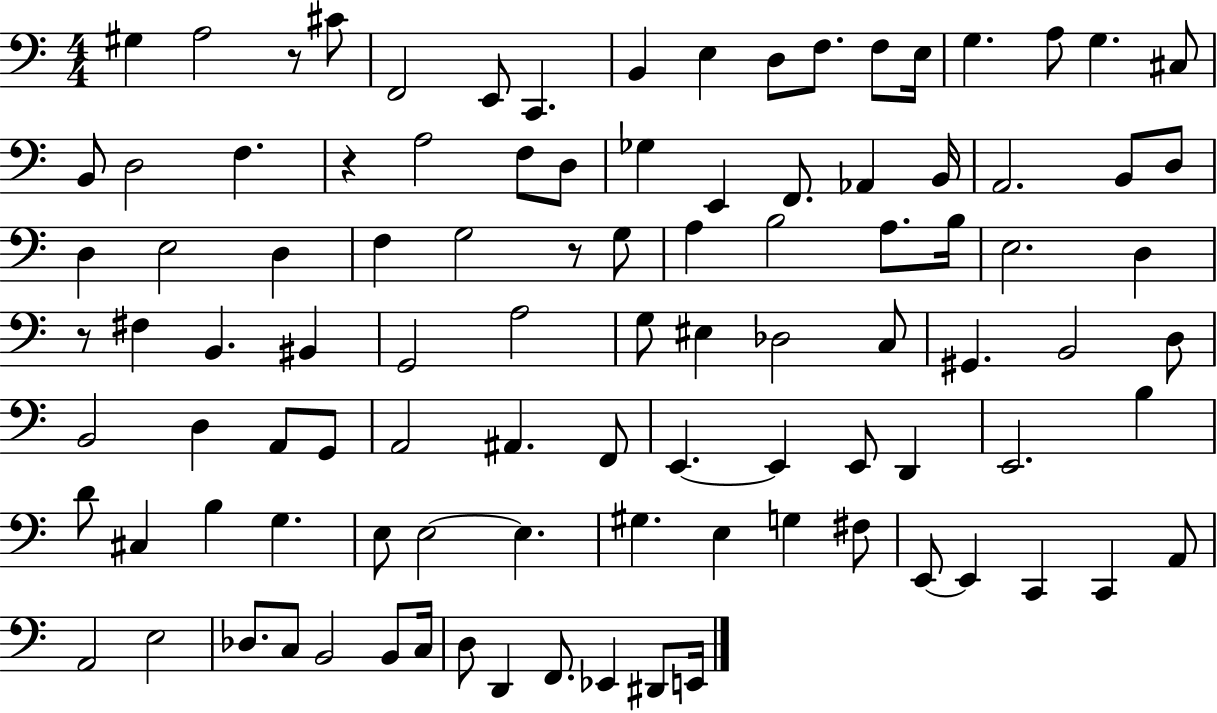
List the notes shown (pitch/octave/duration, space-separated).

G#3/q A3/h R/e C#4/e F2/h E2/e C2/q. B2/q E3/q D3/e F3/e. F3/e E3/s G3/q. A3/e G3/q. C#3/e B2/e D3/h F3/q. R/q A3/h F3/e D3/e Gb3/q E2/q F2/e. Ab2/q B2/s A2/h. B2/e D3/e D3/q E3/h D3/q F3/q G3/h R/e G3/e A3/q B3/h A3/e. B3/s E3/h. D3/q R/e F#3/q B2/q. B#2/q G2/h A3/h G3/e E#3/q Db3/h C3/e G#2/q. B2/h D3/e B2/h D3/q A2/e G2/e A2/h A#2/q. F2/e E2/q. E2/q E2/e D2/q E2/h. B3/q D4/e C#3/q B3/q G3/q. E3/e E3/h E3/q. G#3/q. E3/q G3/q F#3/e E2/e E2/q C2/q C2/q A2/e A2/h E3/h Db3/e. C3/e B2/h B2/e C3/s D3/e D2/q F2/e. Eb2/q D#2/e E2/s